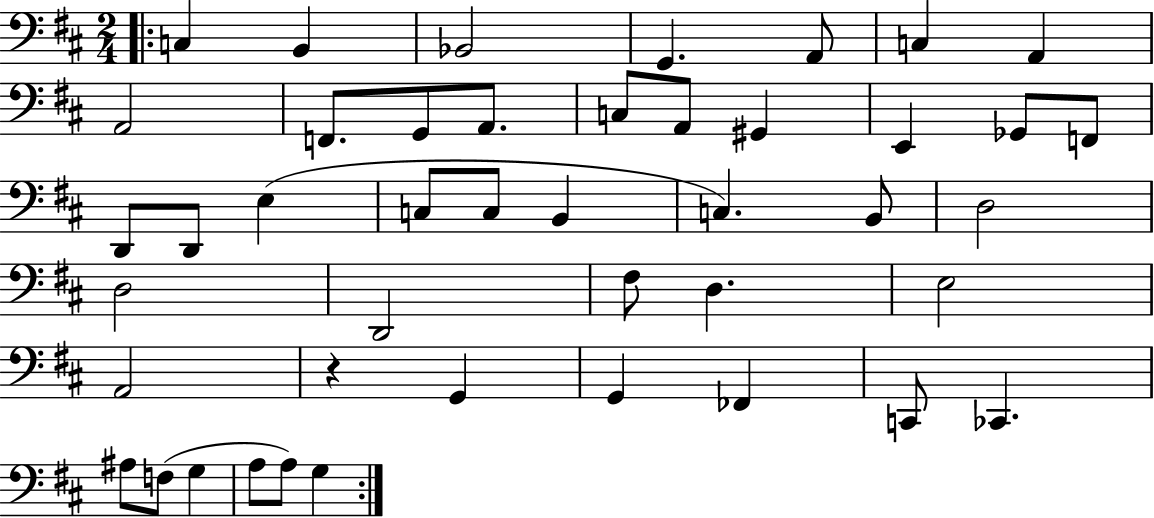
{
  \clef bass
  \numericTimeSignature
  \time 2/4
  \key d \major
  \repeat volta 2 { \bar ".|:" c4 b,4 | bes,2 | g,4. a,8 | c4 a,4 | \break a,2 | f,8. g,8 a,8. | c8 a,8 gis,4 | e,4 ges,8 f,8 | \break d,8 d,8 e4( | c8 c8 b,4 | c4.) b,8 | d2 | \break d2 | d,2 | fis8 d4. | e2 | \break a,2 | r4 g,4 | g,4 fes,4 | c,8 ces,4. | \break ais8 f8( g4 | a8 a8) g4 | }
}